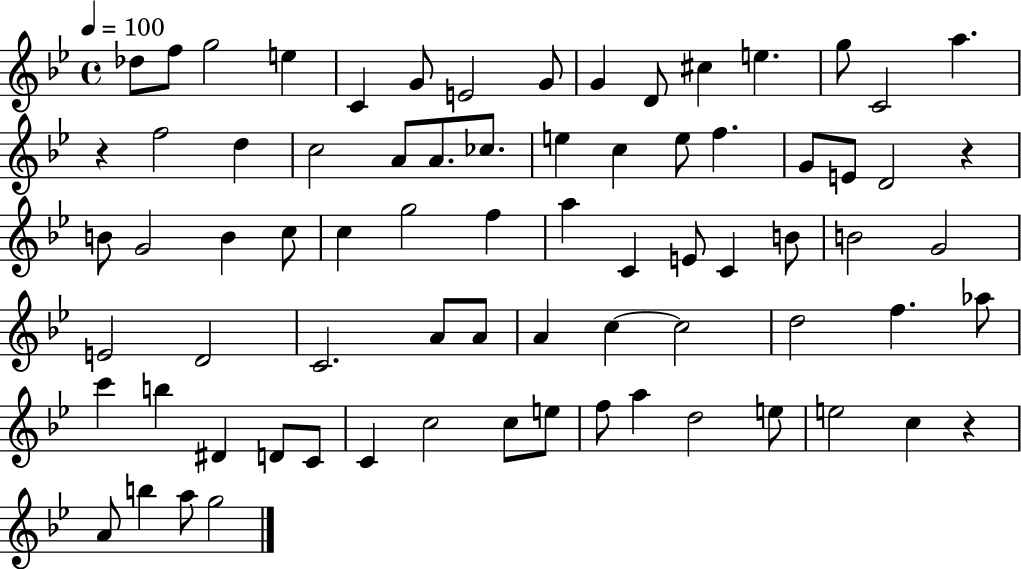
{
  \clef treble
  \time 4/4
  \defaultTimeSignature
  \key bes \major
  \tempo 4 = 100
  des''8 f''8 g''2 e''4 | c'4 g'8 e'2 g'8 | g'4 d'8 cis''4 e''4. | g''8 c'2 a''4. | \break r4 f''2 d''4 | c''2 a'8 a'8. ces''8. | e''4 c''4 e''8 f''4. | g'8 e'8 d'2 r4 | \break b'8 g'2 b'4 c''8 | c''4 g''2 f''4 | a''4 c'4 e'8 c'4 b'8 | b'2 g'2 | \break e'2 d'2 | c'2. a'8 a'8 | a'4 c''4~ c''2 | d''2 f''4. aes''8 | \break c'''4 b''4 dis'4 d'8 c'8 | c'4 c''2 c''8 e''8 | f''8 a''4 d''2 e''8 | e''2 c''4 r4 | \break a'8 b''4 a''8 g''2 | \bar "|."
}